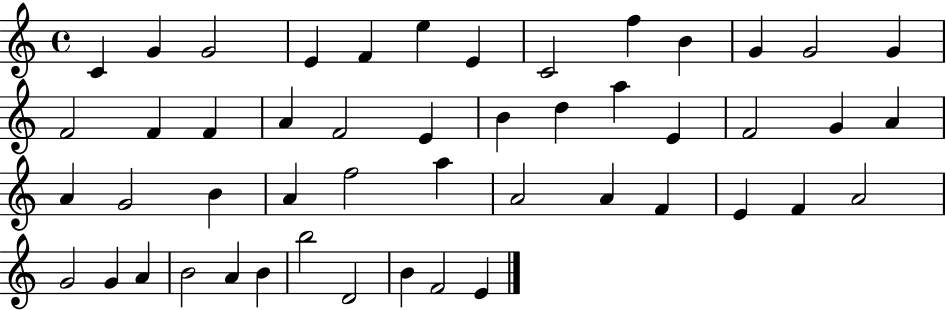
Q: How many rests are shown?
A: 0